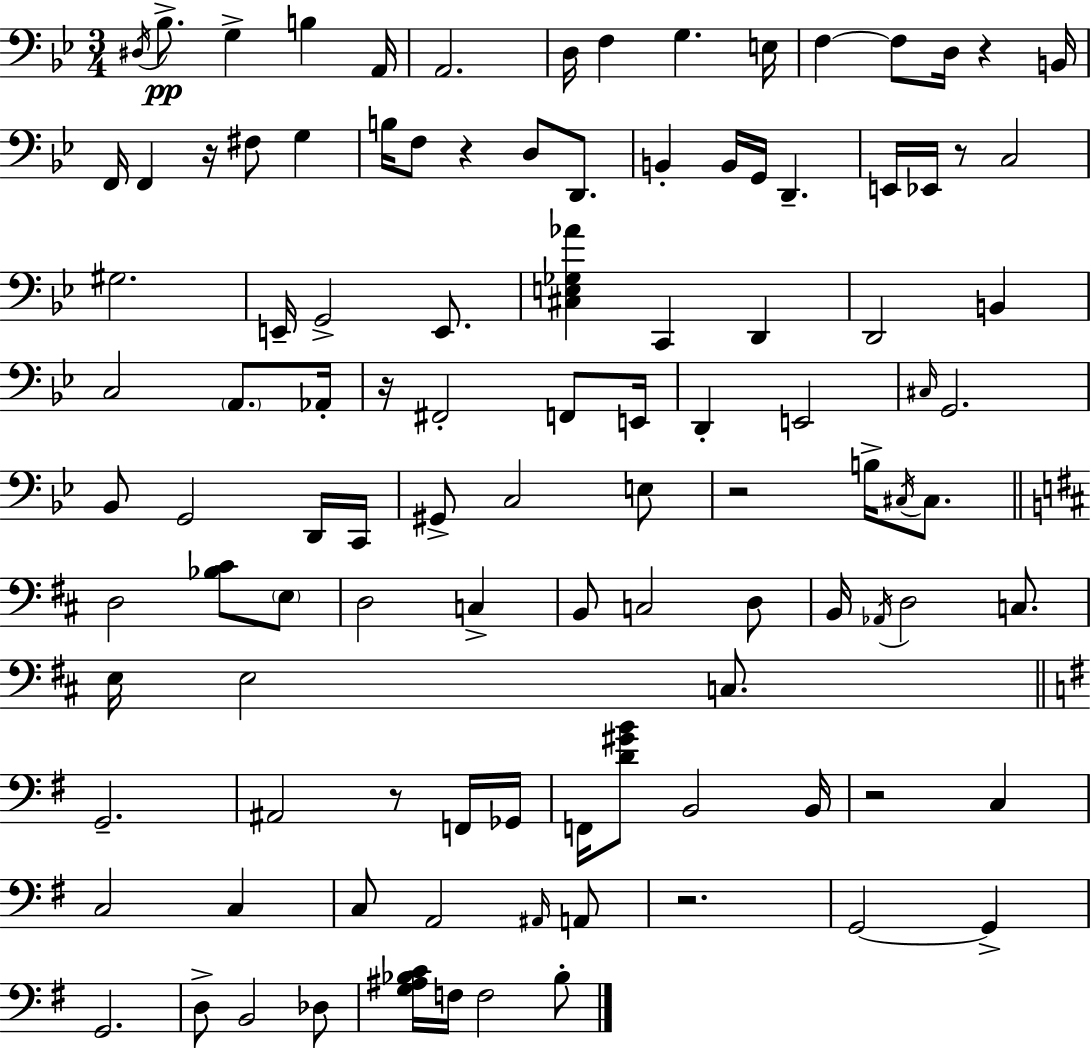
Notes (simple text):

{D#3/s} Bb3/e. G3/q B3/q A2/s A2/h. D3/s F3/q G3/q. E3/s F3/q F3/e D3/s R/q B2/s F2/s F2/q R/s F#3/e G3/q B3/s F3/e R/q D3/e D2/e. B2/q B2/s G2/s D2/q. E2/s Eb2/s R/e C3/h G#3/h. E2/s G2/h E2/e. [C#3,E3,Gb3,Ab4]/q C2/q D2/q D2/h B2/q C3/h A2/e. Ab2/s R/s F#2/h F2/e E2/s D2/q E2/h {C#3/s} G2/h. Bb2/e G2/h D2/s C2/s G#2/e C3/h E3/e R/h B3/s {C#3/s} C#3/e. D3/h [Bb3,C#4]/e E3/e D3/h C3/q B2/e C3/h D3/e B2/s {Ab2/s} D3/h C3/e. E3/s E3/h C3/e. G2/h. A#2/h R/e F2/s Gb2/s F2/s [D4,G#4,B4]/e B2/h B2/s R/h C3/q C3/h C3/q C3/e A2/h {A#2/s} A2/e R/h. G2/h G2/q G2/h. D3/e B2/h Db3/e [G3,A#3,Bb3,C4]/s F3/s F3/h Bb3/e